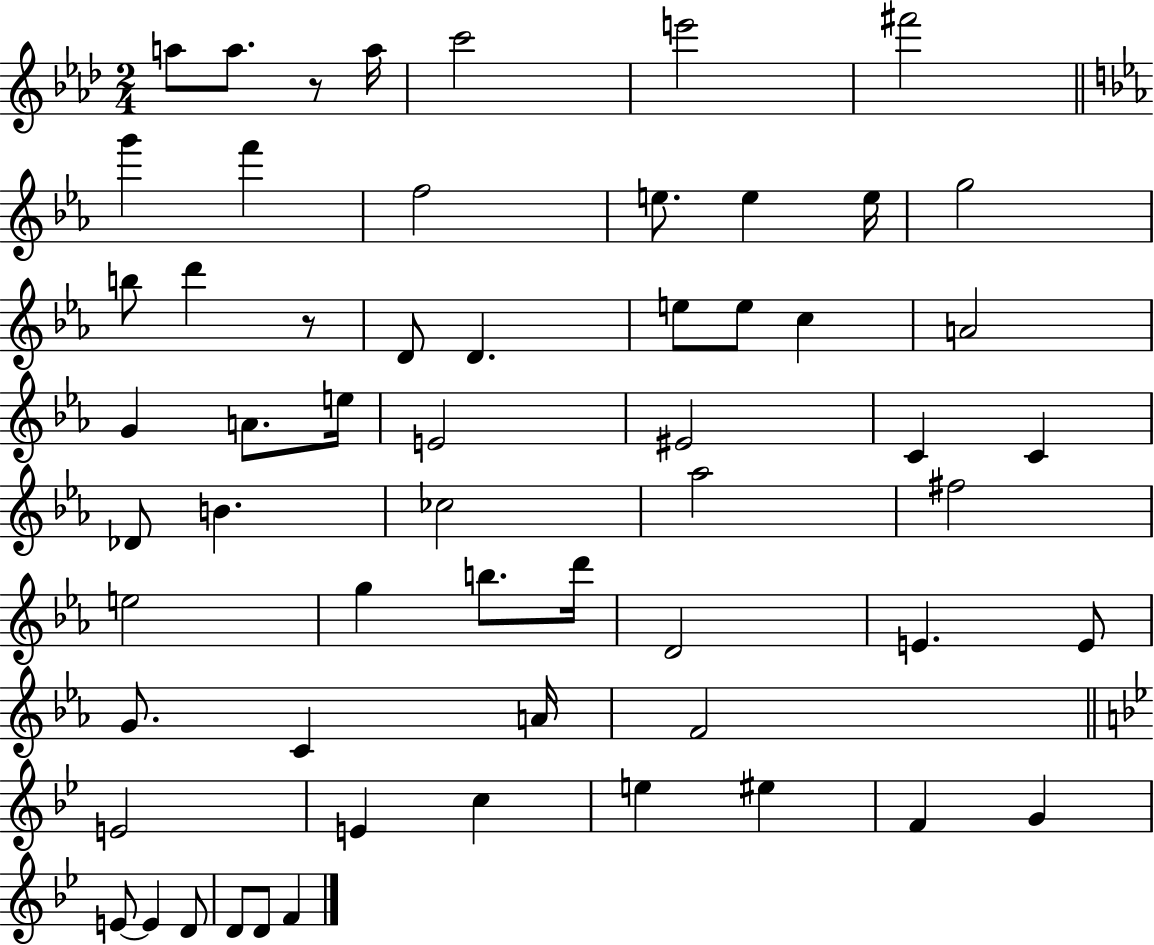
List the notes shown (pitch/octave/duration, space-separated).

A5/e A5/e. R/e A5/s C6/h E6/h F#6/h G6/q F6/q F5/h E5/e. E5/q E5/s G5/h B5/e D6/q R/e D4/e D4/q. E5/e E5/e C5/q A4/h G4/q A4/e. E5/s E4/h E#4/h C4/q C4/q Db4/e B4/q. Cb5/h Ab5/h F#5/h E5/h G5/q B5/e. D6/s D4/h E4/q. E4/e G4/e. C4/q A4/s F4/h E4/h E4/q C5/q E5/q E#5/q F4/q G4/q E4/e E4/q D4/e D4/e D4/e F4/q